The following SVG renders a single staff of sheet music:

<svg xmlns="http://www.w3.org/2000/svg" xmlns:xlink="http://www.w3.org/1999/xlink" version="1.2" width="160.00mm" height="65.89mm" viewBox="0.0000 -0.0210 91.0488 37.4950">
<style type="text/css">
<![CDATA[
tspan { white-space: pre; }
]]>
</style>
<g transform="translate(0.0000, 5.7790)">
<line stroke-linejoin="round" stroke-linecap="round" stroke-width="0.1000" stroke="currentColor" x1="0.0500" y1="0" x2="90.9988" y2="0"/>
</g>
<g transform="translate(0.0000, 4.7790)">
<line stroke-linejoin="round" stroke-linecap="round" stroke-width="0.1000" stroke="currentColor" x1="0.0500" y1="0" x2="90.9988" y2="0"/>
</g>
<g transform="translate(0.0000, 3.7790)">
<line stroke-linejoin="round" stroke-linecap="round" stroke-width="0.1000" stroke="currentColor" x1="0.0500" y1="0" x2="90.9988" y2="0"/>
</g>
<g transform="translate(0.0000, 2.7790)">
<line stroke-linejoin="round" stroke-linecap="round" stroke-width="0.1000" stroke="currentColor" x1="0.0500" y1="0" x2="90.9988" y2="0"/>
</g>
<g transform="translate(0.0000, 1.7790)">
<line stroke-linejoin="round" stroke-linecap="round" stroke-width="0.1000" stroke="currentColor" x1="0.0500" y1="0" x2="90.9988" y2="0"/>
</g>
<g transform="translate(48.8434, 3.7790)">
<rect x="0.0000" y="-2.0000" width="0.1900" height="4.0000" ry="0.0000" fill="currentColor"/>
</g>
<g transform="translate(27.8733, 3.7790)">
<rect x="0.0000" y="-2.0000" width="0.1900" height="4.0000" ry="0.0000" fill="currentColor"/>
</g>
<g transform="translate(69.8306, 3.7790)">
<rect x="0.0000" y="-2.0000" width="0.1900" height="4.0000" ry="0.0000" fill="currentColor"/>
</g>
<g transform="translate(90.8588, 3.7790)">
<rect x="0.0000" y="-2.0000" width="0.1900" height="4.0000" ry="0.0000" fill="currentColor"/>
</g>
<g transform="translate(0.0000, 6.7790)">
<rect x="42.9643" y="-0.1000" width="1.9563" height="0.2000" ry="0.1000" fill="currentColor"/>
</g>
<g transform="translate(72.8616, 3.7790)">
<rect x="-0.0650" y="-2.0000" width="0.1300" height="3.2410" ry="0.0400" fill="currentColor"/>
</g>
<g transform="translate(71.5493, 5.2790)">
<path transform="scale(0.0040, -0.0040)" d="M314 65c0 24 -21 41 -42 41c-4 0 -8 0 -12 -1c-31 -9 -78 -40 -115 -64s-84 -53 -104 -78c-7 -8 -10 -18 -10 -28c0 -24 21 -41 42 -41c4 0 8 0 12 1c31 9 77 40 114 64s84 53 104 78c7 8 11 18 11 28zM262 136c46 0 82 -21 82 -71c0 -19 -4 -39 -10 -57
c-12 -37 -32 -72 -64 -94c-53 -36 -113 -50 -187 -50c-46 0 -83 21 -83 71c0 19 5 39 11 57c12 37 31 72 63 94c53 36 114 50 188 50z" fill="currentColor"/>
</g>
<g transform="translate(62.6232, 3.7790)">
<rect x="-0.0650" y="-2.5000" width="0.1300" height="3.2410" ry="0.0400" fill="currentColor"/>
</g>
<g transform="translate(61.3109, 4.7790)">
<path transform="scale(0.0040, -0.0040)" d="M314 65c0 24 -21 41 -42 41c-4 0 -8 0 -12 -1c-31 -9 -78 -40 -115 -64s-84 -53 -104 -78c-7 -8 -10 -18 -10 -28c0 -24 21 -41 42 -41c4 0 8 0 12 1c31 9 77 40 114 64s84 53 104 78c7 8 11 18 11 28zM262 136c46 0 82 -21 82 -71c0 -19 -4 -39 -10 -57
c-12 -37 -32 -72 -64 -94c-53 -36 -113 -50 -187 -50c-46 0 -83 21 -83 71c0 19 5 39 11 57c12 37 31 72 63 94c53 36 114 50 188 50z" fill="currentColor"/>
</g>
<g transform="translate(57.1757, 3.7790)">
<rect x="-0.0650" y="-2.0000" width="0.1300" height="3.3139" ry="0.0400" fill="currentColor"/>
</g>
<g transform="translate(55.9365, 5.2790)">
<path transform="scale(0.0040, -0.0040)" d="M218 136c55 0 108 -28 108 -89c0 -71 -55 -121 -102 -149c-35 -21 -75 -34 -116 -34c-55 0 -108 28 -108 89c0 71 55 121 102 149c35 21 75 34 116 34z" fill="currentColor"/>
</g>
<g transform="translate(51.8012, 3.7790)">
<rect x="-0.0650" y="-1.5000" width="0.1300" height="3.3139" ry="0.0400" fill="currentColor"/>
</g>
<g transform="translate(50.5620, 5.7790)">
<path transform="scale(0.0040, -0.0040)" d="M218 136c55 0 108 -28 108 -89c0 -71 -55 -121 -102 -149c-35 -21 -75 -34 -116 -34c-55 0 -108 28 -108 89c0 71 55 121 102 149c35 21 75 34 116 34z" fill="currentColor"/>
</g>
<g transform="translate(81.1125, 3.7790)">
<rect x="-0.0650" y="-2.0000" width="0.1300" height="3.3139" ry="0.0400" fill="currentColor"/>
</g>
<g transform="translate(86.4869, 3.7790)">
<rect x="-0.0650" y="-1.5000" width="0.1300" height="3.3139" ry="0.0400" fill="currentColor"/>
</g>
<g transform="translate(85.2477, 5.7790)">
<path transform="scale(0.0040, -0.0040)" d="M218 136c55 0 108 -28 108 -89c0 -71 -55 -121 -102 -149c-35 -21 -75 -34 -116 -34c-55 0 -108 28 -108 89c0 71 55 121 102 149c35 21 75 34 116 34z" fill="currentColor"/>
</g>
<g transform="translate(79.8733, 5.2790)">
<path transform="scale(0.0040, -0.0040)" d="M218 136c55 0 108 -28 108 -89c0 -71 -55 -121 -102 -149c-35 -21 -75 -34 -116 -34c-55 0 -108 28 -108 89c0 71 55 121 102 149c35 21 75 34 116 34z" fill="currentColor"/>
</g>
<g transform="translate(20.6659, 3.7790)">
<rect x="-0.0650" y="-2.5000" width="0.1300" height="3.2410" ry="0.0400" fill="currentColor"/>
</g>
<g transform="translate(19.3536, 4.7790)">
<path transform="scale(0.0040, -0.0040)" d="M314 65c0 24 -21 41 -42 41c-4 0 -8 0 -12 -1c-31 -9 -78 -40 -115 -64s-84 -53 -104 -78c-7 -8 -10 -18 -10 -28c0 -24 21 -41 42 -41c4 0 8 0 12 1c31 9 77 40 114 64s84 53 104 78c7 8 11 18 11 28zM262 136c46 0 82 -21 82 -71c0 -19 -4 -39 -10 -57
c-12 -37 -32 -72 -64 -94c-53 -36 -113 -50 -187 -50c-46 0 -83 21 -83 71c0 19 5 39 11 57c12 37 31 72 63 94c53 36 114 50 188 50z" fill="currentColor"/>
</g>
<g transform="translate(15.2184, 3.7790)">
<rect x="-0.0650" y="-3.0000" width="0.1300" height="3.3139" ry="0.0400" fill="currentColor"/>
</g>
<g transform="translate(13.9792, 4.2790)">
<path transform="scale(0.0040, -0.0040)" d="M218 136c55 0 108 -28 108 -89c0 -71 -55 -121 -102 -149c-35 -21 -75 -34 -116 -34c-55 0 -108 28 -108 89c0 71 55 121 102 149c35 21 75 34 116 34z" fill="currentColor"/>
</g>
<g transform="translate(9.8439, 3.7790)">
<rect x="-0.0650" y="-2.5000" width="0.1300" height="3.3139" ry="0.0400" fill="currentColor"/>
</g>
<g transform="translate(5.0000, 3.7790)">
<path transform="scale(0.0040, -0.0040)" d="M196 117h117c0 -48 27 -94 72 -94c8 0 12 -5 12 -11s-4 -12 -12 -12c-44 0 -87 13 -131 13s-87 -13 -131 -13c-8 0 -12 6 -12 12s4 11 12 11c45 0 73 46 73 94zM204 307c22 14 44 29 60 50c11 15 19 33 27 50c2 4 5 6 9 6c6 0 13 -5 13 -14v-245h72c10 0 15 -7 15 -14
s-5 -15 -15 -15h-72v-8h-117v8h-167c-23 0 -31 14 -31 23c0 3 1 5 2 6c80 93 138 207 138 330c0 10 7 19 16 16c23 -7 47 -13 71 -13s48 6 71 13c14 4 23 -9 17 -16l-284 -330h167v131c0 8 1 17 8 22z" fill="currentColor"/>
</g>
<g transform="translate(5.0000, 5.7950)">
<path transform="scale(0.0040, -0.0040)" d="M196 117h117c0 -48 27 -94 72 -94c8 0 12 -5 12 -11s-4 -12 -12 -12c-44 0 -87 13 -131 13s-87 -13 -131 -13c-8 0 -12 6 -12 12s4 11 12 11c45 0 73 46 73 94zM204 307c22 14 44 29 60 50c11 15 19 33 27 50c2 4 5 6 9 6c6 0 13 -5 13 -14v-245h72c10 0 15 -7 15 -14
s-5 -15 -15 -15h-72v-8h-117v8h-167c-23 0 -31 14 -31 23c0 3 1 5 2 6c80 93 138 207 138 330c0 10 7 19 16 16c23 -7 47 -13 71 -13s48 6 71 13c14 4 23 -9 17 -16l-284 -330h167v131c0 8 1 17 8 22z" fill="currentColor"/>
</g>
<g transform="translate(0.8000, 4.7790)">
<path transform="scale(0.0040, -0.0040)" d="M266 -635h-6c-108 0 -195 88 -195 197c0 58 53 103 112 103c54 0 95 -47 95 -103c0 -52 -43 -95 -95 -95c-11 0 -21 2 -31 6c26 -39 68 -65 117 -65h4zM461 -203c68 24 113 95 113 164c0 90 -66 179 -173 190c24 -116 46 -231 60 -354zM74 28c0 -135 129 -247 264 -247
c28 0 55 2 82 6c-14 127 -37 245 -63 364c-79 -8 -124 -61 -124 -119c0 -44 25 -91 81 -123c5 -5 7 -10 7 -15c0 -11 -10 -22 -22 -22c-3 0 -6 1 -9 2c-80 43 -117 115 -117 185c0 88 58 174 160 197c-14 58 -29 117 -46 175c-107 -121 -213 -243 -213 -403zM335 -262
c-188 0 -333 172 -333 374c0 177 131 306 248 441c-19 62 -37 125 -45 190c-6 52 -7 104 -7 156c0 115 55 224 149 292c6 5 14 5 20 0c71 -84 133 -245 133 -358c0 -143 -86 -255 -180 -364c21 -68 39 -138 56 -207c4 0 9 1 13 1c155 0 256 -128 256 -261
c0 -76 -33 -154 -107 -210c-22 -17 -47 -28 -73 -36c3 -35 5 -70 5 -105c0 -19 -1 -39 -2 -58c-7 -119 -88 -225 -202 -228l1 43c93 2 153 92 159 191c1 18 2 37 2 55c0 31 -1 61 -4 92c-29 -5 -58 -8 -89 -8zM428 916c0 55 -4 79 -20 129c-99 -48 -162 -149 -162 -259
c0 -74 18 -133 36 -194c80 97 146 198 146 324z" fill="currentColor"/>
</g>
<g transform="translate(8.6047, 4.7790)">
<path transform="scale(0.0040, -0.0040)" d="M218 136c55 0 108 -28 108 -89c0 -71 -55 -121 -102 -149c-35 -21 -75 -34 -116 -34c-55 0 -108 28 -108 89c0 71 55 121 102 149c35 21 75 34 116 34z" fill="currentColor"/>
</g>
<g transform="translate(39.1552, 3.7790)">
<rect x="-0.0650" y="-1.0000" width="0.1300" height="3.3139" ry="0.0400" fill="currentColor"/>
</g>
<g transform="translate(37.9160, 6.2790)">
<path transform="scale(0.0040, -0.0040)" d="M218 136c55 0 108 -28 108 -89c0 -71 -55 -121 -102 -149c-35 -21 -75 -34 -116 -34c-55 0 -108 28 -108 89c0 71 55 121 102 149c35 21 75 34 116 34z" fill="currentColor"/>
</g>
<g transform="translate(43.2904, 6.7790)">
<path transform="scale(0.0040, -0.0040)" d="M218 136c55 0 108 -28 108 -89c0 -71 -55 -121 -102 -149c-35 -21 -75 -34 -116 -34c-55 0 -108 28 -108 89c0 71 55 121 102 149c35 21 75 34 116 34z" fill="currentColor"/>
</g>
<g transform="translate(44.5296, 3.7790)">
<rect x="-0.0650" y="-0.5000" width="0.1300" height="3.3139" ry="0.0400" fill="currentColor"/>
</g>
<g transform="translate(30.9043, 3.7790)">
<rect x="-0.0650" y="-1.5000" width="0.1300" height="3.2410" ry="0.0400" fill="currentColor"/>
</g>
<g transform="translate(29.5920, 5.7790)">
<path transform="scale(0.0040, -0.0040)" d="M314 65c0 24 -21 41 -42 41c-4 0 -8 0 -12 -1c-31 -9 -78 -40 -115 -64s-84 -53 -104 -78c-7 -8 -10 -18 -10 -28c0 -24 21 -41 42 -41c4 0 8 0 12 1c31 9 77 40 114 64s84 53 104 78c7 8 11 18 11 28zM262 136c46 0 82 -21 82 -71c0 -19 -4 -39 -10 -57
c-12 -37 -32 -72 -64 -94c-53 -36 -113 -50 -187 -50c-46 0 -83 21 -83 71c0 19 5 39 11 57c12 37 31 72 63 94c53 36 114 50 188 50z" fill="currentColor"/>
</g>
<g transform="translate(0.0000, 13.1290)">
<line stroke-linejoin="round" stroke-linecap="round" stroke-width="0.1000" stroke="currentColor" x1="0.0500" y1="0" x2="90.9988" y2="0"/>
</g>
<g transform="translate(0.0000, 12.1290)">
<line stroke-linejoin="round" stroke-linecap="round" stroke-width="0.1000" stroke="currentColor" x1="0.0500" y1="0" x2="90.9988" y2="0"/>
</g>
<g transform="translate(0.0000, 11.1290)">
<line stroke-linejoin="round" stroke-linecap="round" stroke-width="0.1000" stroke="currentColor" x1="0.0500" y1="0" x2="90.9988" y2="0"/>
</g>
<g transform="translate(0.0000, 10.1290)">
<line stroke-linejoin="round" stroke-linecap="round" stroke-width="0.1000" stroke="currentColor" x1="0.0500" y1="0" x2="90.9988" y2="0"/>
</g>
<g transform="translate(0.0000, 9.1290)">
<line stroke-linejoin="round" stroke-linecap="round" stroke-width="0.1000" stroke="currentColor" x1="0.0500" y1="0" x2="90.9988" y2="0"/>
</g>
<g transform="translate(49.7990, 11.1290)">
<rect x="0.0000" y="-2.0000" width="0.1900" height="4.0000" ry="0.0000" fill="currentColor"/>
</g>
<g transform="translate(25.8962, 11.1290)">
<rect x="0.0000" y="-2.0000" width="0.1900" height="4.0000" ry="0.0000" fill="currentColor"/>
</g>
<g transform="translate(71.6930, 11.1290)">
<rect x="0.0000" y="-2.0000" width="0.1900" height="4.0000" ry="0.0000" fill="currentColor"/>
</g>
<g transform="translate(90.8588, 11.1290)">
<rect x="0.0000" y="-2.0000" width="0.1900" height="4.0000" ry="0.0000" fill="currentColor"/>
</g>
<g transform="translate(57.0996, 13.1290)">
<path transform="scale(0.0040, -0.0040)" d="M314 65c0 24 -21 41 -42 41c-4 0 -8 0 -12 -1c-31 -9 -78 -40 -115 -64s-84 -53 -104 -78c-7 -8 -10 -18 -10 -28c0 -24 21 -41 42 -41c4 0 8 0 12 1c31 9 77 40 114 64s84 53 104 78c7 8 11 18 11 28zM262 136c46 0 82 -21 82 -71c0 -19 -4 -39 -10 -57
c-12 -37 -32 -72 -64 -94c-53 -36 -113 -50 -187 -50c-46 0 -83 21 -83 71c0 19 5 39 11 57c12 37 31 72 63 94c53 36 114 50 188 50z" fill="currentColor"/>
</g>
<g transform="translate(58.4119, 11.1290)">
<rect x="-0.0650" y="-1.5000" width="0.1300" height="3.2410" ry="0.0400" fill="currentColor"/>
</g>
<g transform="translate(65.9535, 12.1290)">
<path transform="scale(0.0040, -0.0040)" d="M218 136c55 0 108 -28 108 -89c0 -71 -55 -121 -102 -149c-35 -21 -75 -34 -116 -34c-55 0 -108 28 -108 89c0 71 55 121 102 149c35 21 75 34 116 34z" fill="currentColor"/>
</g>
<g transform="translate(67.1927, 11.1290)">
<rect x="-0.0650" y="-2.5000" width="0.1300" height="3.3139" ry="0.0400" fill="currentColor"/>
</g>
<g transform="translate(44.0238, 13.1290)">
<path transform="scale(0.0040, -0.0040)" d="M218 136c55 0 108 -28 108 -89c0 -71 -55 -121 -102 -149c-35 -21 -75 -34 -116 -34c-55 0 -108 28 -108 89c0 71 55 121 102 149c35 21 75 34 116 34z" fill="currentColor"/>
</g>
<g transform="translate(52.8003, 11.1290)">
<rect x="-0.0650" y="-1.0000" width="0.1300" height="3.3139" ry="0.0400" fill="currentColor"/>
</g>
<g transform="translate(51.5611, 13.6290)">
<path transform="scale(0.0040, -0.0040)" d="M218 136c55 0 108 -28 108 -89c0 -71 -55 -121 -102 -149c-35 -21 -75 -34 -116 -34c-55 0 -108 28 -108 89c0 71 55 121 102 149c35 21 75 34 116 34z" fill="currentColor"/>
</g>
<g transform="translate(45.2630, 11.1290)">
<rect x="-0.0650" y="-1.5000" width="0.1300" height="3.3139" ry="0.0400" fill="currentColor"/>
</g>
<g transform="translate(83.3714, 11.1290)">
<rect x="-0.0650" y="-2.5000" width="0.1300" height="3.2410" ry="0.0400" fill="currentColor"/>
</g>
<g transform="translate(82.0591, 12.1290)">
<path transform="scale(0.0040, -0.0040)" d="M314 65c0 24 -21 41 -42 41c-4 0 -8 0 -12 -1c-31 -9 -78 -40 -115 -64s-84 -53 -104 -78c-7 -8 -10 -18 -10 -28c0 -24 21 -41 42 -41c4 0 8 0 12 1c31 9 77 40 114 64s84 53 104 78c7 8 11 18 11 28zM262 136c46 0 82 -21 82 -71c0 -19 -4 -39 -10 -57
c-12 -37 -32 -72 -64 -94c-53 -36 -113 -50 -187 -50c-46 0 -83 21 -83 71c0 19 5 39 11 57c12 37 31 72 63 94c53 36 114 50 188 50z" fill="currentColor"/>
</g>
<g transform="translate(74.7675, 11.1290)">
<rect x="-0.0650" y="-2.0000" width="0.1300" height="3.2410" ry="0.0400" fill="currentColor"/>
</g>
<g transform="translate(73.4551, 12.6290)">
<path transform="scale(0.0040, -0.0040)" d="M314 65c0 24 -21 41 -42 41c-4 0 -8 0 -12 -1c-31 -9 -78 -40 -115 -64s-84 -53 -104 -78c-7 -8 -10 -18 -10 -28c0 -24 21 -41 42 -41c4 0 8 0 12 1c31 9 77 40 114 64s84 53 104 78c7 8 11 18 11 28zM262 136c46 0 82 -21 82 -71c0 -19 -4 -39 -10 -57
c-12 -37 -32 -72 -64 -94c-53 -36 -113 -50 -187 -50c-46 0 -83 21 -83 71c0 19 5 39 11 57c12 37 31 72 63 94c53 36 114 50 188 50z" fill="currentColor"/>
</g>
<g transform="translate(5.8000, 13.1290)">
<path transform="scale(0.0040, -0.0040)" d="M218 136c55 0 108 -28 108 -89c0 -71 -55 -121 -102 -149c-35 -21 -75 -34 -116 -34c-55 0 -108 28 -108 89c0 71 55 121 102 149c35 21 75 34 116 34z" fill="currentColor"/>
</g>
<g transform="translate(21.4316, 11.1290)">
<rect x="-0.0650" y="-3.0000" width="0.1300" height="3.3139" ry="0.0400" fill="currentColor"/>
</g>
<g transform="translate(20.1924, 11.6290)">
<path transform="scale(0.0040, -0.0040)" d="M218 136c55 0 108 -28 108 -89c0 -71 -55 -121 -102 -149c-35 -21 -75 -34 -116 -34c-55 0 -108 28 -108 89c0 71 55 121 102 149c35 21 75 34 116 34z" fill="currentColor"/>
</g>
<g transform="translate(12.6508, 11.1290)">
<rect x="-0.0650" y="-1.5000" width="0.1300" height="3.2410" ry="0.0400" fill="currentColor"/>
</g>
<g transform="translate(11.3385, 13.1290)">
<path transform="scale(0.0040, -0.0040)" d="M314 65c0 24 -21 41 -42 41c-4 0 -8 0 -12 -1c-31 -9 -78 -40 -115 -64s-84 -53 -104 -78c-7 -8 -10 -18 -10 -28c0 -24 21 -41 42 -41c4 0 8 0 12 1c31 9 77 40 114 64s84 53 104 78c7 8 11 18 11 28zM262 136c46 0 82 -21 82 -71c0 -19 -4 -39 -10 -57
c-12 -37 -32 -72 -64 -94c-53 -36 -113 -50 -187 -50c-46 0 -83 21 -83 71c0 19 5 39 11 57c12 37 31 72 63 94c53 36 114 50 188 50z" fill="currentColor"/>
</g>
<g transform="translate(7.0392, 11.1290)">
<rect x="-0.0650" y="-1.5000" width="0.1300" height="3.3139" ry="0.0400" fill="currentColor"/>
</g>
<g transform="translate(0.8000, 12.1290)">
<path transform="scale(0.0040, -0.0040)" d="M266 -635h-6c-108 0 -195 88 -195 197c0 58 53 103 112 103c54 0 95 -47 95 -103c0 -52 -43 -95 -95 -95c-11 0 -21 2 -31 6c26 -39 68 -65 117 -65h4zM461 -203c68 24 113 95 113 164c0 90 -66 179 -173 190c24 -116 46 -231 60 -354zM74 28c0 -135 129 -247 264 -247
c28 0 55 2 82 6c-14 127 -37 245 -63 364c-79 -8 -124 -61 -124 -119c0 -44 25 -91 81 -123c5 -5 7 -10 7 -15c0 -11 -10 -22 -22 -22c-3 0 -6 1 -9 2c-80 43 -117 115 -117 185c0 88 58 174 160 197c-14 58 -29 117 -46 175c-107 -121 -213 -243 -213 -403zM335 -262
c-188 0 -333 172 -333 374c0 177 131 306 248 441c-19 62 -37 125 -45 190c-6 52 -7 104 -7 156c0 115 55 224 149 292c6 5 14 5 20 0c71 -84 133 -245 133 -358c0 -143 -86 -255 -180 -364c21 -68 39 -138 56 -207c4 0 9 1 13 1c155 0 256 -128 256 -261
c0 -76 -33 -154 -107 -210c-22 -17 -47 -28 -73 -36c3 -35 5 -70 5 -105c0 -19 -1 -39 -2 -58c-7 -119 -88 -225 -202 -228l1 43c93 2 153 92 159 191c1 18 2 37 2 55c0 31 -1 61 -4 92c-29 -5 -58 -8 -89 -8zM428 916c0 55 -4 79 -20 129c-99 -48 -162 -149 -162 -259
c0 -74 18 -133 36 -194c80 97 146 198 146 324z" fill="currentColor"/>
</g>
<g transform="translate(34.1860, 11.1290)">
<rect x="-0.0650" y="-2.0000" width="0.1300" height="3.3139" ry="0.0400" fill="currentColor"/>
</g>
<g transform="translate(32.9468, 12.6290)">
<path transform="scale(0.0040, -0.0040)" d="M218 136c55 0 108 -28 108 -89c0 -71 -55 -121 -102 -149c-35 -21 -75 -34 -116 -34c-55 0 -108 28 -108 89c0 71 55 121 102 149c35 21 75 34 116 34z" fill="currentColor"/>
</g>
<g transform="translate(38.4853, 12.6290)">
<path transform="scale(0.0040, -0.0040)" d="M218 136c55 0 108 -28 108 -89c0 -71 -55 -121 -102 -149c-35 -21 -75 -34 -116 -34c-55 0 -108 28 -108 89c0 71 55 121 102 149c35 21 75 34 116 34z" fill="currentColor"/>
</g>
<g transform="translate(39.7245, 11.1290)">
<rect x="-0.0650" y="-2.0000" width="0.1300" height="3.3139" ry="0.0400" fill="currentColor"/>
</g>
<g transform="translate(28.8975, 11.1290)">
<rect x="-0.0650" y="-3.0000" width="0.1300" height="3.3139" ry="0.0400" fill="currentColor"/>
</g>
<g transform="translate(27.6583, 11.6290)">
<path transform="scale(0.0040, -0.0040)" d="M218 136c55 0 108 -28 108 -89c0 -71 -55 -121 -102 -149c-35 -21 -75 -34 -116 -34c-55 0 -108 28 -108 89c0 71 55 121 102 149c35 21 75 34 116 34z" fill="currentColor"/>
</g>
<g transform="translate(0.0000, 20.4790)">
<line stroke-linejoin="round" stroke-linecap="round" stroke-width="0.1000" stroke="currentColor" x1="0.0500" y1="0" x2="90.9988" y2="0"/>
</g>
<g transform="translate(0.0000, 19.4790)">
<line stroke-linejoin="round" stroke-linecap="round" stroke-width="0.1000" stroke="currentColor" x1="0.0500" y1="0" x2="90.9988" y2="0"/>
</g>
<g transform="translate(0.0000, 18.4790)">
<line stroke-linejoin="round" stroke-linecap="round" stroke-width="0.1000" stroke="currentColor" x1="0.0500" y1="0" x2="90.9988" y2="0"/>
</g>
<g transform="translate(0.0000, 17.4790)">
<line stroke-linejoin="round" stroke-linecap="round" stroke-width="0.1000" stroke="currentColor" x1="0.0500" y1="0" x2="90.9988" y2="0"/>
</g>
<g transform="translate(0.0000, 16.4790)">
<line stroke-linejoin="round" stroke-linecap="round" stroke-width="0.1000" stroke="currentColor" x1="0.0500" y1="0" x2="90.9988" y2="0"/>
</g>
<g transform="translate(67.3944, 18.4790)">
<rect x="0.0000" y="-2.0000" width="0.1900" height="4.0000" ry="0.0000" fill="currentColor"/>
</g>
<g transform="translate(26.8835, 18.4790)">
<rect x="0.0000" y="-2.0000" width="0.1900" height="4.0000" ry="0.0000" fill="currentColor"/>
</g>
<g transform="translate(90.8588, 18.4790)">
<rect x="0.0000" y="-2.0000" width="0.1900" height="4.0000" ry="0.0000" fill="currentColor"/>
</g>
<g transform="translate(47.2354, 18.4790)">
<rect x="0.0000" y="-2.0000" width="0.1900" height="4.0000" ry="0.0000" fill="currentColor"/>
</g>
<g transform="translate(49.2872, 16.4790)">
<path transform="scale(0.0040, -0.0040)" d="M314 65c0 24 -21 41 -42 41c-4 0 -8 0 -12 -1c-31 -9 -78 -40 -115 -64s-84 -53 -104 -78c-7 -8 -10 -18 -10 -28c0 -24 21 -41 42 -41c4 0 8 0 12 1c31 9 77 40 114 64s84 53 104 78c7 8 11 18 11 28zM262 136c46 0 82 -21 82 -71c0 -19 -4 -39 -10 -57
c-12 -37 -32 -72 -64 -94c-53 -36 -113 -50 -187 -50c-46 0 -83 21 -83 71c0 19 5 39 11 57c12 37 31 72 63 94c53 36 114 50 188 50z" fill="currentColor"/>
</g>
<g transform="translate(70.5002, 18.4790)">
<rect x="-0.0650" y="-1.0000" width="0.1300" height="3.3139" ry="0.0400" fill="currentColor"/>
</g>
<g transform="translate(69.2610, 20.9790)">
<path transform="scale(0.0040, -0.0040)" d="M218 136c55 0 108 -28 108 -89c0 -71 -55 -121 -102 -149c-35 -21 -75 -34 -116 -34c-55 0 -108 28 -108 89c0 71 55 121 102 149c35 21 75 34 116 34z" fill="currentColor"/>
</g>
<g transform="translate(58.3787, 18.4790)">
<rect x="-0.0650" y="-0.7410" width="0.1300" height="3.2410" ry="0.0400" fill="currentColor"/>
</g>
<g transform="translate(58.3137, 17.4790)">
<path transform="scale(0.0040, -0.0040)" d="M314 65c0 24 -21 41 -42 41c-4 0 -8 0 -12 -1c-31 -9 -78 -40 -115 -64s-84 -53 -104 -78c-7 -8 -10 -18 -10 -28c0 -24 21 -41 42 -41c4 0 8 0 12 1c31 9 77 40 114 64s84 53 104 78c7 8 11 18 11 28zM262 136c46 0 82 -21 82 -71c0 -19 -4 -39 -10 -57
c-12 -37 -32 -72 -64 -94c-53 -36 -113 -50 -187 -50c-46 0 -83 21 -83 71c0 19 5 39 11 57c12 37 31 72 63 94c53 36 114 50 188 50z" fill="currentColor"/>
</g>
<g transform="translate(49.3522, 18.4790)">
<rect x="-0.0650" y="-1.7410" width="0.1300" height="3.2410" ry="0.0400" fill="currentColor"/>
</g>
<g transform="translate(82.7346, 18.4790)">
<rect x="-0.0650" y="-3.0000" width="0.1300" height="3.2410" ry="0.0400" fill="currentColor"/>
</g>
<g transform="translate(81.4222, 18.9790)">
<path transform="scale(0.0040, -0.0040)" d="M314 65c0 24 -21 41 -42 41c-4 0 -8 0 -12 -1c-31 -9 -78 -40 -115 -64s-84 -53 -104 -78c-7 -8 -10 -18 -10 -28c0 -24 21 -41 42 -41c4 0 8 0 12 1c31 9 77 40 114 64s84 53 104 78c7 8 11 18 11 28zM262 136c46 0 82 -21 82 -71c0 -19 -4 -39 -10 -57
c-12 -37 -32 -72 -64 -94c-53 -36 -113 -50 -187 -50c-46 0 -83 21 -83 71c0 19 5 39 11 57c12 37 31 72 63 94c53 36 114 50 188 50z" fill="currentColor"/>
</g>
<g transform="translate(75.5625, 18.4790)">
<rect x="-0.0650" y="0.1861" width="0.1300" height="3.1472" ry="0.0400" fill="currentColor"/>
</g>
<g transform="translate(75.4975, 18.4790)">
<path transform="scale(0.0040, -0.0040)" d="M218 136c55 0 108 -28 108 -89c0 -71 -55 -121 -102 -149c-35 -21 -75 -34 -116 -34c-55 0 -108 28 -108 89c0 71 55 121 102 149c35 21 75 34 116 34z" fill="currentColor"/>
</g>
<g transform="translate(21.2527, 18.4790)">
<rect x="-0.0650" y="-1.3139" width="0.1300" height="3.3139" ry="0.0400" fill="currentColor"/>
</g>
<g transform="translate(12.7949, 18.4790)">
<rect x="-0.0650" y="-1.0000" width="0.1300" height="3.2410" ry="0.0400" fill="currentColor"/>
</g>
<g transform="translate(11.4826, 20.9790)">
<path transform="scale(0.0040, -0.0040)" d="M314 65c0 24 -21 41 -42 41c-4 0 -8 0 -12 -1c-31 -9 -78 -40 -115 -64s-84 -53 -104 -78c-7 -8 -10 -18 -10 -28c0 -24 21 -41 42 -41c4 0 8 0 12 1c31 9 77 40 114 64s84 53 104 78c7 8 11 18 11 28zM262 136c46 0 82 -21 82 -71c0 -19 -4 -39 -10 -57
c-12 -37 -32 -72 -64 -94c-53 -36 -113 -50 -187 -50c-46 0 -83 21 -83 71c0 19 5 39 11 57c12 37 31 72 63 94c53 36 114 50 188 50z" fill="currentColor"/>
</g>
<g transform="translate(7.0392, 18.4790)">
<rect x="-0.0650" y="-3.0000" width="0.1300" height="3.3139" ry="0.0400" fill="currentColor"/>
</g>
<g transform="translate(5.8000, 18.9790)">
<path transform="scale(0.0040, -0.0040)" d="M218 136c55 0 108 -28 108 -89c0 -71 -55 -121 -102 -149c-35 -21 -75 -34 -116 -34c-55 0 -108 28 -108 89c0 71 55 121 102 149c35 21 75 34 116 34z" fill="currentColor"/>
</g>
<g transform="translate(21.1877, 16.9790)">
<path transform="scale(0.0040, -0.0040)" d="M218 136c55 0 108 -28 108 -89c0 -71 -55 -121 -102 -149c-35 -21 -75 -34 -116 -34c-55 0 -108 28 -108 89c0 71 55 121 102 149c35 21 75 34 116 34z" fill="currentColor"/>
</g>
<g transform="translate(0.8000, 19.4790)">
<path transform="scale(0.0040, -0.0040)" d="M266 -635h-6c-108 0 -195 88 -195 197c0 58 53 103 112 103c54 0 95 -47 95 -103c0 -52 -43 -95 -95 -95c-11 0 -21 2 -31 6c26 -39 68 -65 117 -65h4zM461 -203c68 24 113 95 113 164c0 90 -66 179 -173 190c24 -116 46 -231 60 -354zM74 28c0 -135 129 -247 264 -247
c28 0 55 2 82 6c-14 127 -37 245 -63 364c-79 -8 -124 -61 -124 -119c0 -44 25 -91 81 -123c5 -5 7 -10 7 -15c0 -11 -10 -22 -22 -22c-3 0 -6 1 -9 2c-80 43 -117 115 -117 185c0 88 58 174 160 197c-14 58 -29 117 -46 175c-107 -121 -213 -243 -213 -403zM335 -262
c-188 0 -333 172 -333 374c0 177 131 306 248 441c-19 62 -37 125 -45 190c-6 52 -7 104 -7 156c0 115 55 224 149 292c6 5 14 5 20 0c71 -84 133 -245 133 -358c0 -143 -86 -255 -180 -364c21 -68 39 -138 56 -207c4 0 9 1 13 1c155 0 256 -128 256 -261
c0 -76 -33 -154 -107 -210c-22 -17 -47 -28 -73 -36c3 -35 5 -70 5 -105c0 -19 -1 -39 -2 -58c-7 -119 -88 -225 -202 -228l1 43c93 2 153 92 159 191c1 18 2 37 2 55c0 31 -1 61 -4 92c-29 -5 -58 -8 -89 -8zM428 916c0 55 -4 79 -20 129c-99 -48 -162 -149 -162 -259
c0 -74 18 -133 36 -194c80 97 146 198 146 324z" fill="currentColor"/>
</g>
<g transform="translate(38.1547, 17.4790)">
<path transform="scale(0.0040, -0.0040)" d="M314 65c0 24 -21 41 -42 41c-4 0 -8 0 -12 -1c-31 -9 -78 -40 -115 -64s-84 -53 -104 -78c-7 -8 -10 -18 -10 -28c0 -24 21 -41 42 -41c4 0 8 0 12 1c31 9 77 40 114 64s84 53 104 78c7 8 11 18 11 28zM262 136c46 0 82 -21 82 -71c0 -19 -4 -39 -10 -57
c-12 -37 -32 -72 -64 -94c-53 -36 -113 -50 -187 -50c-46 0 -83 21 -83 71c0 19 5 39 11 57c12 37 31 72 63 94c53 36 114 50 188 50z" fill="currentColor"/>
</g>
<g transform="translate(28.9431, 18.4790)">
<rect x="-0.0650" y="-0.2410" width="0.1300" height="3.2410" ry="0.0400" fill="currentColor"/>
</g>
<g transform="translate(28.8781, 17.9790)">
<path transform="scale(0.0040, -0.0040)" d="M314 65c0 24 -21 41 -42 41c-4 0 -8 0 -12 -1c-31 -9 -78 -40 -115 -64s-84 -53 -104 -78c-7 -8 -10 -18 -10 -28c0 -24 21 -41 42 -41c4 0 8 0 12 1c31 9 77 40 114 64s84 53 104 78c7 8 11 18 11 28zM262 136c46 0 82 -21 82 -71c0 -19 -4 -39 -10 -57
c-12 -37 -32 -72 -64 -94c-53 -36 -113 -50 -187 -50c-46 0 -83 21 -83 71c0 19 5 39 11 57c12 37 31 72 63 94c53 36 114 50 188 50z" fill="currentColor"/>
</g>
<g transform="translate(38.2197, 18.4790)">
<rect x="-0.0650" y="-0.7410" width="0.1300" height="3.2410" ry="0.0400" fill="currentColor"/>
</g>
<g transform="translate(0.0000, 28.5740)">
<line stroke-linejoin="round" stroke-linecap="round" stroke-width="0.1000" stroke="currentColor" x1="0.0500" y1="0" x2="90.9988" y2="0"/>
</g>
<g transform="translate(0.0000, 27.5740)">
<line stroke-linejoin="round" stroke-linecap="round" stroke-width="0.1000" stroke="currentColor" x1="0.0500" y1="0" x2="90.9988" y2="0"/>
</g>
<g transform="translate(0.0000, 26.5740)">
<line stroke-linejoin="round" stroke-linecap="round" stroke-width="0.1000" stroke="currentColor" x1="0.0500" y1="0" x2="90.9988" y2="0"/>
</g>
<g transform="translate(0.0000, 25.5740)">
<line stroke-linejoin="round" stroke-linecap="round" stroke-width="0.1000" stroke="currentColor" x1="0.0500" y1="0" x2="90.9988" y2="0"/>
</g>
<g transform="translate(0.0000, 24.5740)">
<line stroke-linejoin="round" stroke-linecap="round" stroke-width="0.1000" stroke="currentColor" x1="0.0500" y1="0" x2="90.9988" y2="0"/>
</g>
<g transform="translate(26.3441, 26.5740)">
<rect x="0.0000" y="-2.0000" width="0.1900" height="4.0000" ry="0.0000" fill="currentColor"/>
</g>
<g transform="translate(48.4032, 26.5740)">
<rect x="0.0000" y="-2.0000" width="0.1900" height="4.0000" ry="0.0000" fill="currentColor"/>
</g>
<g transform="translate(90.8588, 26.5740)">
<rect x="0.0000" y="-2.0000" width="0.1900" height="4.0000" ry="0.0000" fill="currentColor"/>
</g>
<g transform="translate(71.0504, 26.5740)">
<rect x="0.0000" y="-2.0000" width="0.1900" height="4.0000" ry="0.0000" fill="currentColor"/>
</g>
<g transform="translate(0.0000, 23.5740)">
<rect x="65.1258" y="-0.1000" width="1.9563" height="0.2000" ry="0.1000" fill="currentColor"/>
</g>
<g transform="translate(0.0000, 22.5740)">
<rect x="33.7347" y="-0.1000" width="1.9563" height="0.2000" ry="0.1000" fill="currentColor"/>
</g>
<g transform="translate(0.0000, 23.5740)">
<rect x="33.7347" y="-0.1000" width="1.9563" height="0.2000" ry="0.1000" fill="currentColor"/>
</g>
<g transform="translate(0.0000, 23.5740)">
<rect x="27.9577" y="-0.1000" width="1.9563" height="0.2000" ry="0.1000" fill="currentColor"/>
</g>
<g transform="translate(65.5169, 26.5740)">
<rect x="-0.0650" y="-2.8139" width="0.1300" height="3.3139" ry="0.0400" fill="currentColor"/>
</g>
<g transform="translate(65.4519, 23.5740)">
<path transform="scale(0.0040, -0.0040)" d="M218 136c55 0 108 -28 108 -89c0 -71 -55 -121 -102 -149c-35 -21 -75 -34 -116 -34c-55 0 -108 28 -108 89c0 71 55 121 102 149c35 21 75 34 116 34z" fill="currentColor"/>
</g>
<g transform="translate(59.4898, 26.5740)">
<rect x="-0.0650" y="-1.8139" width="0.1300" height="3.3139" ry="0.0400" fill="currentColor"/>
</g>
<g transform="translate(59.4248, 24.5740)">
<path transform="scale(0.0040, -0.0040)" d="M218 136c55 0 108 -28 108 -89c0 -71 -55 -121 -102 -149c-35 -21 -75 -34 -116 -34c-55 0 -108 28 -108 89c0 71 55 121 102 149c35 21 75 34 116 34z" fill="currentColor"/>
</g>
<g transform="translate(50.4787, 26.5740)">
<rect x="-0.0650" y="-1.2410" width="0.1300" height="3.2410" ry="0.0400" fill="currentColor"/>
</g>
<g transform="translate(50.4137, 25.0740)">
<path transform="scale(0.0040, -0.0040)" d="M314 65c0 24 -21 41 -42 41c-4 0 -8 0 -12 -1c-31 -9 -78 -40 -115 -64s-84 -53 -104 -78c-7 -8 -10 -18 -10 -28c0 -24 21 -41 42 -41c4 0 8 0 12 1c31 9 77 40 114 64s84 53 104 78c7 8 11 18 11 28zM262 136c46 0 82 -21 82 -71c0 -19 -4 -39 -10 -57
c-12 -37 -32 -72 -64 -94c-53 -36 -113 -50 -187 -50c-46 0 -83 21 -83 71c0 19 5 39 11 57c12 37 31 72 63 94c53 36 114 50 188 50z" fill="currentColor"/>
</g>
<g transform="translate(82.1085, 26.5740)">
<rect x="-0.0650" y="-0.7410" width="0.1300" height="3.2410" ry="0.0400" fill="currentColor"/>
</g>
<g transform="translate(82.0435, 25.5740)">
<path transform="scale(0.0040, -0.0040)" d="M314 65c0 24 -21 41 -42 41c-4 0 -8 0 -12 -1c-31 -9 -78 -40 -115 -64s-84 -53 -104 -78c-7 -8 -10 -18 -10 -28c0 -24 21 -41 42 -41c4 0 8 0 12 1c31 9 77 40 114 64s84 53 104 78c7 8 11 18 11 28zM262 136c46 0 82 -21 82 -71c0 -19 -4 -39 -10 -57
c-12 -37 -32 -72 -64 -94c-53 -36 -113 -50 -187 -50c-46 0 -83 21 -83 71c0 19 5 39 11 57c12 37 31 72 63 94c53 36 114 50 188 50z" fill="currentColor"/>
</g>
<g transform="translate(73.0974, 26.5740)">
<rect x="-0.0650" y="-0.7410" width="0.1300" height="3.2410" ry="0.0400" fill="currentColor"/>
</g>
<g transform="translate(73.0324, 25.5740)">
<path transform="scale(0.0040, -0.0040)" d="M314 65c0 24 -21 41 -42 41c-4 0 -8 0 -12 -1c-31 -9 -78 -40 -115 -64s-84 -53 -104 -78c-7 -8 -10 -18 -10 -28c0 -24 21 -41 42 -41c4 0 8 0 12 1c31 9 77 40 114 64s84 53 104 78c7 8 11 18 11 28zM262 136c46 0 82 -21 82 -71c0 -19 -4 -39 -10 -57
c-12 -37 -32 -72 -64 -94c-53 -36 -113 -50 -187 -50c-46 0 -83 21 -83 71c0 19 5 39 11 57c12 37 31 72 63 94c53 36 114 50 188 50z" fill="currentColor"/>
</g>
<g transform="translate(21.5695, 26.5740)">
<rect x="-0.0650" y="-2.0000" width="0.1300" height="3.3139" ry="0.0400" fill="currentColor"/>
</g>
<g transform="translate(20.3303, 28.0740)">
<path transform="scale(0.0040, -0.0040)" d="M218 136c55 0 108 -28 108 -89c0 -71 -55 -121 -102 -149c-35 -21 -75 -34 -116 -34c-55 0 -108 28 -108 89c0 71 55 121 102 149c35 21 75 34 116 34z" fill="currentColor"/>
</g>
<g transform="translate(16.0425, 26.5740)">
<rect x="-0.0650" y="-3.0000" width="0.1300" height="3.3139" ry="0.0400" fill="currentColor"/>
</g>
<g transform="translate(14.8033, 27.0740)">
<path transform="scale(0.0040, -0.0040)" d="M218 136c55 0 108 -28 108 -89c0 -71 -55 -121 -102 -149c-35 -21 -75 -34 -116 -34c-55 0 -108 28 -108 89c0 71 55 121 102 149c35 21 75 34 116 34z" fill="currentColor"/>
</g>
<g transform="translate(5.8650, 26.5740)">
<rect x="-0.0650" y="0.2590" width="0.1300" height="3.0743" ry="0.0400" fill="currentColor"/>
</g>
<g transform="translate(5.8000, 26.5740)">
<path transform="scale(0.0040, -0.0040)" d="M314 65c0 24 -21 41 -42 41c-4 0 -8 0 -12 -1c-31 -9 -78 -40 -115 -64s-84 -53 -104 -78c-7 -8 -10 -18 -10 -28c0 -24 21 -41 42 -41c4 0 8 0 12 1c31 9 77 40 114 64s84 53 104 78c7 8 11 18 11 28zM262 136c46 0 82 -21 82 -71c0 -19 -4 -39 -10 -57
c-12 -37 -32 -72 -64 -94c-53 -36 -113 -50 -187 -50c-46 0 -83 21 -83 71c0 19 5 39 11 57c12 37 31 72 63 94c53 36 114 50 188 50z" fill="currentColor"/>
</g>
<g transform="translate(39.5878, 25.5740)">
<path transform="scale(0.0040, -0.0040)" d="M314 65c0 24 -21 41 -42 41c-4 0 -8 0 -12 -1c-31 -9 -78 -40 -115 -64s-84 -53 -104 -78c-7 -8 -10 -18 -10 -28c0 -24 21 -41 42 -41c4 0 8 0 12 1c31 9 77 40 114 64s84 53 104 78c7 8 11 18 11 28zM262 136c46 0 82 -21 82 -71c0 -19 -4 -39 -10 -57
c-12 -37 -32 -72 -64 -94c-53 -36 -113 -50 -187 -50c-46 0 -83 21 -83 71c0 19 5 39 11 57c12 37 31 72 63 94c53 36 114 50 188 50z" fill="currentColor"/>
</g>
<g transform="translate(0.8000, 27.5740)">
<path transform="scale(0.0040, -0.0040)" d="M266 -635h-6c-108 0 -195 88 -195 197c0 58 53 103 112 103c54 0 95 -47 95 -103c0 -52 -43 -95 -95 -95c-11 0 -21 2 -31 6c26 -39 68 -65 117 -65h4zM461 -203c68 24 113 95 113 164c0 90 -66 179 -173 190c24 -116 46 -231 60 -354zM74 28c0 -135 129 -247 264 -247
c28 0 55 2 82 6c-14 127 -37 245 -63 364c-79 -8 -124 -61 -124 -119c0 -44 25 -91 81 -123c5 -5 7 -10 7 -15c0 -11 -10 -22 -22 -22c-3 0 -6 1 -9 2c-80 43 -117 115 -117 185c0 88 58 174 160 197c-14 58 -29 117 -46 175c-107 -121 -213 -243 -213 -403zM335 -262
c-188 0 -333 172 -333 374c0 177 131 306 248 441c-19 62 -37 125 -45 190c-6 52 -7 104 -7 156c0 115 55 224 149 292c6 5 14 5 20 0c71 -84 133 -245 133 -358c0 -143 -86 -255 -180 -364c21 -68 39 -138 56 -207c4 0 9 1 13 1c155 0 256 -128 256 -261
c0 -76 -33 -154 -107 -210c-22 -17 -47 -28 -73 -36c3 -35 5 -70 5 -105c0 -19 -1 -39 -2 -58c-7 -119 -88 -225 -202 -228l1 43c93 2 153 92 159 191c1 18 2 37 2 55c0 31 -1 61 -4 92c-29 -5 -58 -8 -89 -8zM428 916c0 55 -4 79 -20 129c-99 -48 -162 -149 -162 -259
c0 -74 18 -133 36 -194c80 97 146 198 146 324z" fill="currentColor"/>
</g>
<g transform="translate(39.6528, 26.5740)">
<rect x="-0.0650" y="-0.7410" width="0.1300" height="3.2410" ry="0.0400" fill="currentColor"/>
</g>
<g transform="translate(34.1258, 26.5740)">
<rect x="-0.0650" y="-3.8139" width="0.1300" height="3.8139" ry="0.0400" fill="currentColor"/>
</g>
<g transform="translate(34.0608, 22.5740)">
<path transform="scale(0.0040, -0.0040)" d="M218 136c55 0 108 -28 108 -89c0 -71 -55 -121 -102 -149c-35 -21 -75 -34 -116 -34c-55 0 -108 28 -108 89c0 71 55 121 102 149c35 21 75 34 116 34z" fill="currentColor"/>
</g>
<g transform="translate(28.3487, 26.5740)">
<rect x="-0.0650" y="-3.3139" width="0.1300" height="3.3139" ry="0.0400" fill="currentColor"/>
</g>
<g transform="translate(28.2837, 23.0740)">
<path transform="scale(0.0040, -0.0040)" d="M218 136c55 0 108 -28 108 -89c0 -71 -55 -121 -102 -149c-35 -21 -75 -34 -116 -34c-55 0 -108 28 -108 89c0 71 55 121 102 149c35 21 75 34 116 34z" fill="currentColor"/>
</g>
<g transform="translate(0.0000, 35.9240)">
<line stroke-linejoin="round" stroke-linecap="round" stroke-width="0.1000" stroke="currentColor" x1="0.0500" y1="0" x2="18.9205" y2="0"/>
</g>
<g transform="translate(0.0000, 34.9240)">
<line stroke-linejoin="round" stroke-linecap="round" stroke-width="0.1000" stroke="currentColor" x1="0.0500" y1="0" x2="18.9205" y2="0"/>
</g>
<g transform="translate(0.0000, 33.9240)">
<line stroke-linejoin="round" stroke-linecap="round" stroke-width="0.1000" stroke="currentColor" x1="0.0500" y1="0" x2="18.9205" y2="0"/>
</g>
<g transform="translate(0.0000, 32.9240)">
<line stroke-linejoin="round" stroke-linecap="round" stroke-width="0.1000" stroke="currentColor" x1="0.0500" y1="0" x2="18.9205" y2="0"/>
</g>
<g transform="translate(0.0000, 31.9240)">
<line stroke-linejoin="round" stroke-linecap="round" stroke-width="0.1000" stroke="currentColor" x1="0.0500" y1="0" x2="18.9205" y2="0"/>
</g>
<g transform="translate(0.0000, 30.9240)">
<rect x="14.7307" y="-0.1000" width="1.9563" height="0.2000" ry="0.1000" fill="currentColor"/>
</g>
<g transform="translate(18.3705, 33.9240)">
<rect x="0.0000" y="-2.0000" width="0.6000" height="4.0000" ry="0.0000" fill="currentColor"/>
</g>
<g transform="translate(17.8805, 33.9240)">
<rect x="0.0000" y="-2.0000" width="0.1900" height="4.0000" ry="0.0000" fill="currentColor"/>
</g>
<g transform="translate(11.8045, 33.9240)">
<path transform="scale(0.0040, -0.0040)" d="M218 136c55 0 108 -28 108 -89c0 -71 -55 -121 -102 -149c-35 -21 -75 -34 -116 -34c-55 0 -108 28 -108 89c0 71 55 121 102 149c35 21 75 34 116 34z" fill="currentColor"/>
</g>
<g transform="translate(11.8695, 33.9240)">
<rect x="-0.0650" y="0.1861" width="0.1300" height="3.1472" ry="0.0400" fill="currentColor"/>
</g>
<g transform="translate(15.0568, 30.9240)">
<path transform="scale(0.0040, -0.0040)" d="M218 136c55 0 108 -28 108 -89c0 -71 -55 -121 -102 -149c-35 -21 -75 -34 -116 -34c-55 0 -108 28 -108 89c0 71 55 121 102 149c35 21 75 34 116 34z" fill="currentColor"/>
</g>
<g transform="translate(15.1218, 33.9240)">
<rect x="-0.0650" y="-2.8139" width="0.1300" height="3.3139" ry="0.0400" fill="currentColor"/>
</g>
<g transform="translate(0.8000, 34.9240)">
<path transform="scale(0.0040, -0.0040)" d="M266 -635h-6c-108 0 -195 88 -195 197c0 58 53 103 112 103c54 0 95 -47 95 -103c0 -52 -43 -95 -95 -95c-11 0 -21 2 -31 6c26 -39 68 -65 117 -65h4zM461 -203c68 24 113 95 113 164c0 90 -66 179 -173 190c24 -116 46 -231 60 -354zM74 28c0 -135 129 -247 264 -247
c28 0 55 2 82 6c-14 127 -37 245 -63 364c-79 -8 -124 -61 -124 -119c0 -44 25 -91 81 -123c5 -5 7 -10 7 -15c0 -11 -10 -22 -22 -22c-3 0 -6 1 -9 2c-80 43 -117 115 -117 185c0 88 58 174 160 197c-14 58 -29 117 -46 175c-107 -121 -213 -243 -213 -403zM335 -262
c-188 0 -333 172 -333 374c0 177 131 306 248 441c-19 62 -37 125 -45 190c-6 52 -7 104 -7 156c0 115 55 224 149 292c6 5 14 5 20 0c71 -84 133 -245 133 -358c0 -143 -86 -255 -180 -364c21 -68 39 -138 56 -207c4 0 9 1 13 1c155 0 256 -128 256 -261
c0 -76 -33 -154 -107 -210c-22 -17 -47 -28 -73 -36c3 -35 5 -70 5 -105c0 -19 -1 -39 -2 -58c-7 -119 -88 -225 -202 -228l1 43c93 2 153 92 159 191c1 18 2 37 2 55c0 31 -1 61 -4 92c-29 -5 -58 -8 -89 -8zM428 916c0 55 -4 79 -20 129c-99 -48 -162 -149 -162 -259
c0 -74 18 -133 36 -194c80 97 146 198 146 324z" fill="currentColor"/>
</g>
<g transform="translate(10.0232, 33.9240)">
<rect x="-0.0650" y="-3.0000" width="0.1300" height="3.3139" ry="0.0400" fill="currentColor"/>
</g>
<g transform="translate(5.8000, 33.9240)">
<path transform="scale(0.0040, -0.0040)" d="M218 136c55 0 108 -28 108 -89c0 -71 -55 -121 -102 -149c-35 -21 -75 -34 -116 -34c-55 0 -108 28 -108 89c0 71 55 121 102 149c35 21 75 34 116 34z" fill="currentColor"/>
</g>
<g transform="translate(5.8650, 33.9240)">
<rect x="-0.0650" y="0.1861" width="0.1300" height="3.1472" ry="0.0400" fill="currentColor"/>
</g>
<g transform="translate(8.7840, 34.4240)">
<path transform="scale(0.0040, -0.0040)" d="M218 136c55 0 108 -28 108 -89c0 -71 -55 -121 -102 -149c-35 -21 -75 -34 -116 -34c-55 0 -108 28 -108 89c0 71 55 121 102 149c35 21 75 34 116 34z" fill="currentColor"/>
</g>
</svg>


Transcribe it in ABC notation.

X:1
T:
M:4/4
L:1/8
K:C
G2 A2 G4 | E4 D2 C2 | E2 F2 G4 | F4 F2 E2 |
E2 E4 A2 | A2 F2 F2 E2 | D2 E4 G2 | F4 G4 |
A2 D4 e2 | c4 d4 | f4 d4 | D2 B2 A4 |
B4 A2 F2 | b2 c'2 d4 | e4 f2 a2 | d4 d4 |
B2 A2 B2 a2 |]